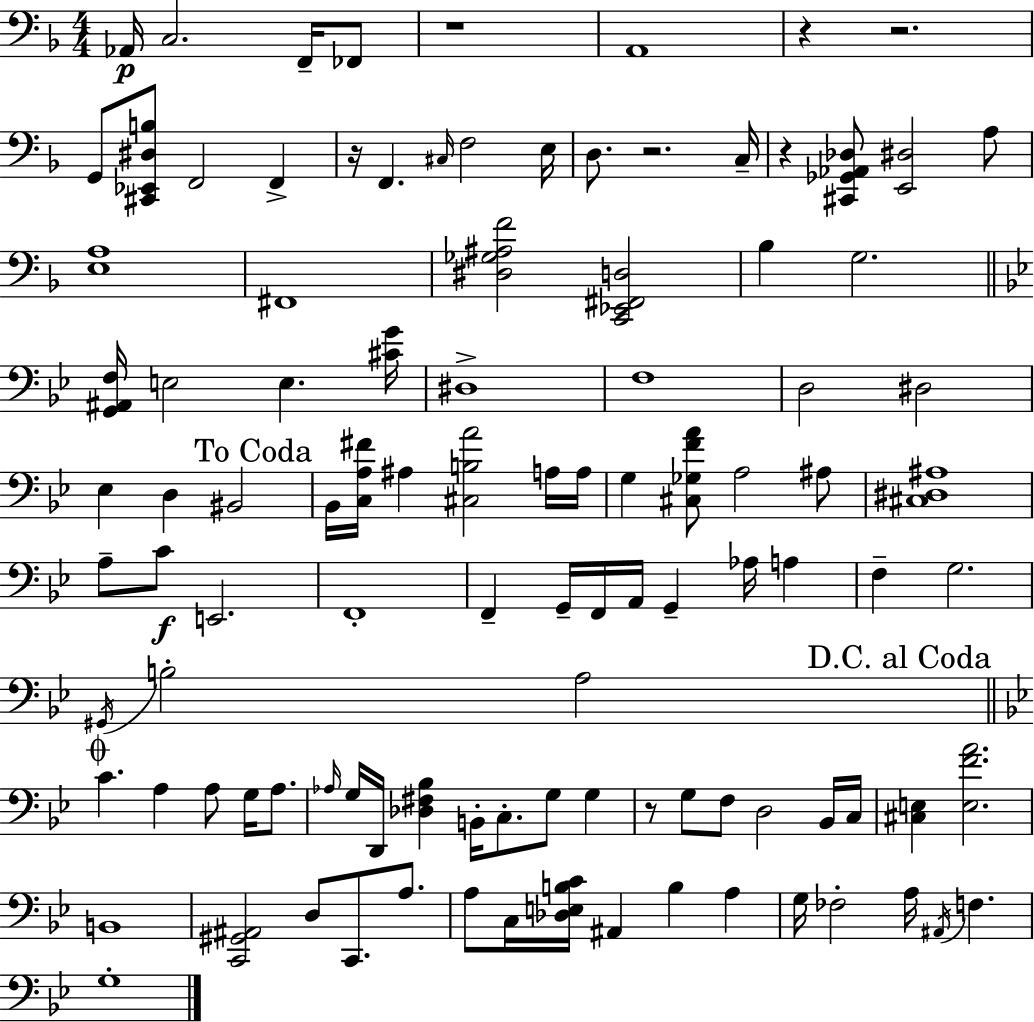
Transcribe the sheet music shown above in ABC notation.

X:1
T:
M:4/4
L:1/8
K:F clef=bass
!p!_A,,/2 C,6 !tenuto!F,,/2 _F,, | z8 | A,,8 | z2 z6 |
G,, [^C,,_E,,^D,=B,] F,,4 !accent!F,,2 | z/2 F,,3 {^C,/2} F,4 E,/2 | D,3/2 z6 !tenuto!C,/2 | z2 [^C,,_G,,_A,,_D,] [E,,^D,]4 =A, |
[E,A,]8 | ^F,,8 | [^D,_G,^A,F]4 [C,,_E,,^F,,=D,]4 | B,2 G,6 ||
K:Bb clef=bass
[G,,^A,,F,]/2 =E,4 =E,3 [^CG]/2 | !accent!^D,8 | F,8 | D,4 ^D,4 |
E,2 D,2 ^B,,4 "^To Coda"| B,,/2 [C,A,^F]/2 ^A,2 [^C,=B,=A]4 =A,/2 =A,/2 | G,2 [^C,_G,FA] A,4 ^A, | [^C,^D,^A,]8 |
!tenuto!A, !f!C =E,,6 | .F,,8 | !tenuto!F,,2 !tenuto!G,,/2 F,,/2 A,,/2 !tenuto!G,,2 _A,/2 =A,2 | !tenuto!F,2 G,6 |
{/^G,,/2} .=B,4 A,4 "^D.C. al Coda"||
K:Bb clef=bass
!coda!C3 A,2 A, G,/2 A,3/2 | {_A,/2} G,/2 D,,/2 [_D,^F,B,]2 .=B,,/2 .C,3/2 G, G,2 | z G, F, D,4 B,,/2 C,/2 | [^C,=E,]2 [=E,FA]6 |
=B,,8 | [C,,^G,,^A,,]4 D, C,,3/2 =A,3/2 | A, C,/2 [_D,=E,=B,C]/2 ^A,,2 =B,2 =A,2 | G,/2 ._F,4 A,/2 {/^A,,/2} =F,3 |
.G,8 |]